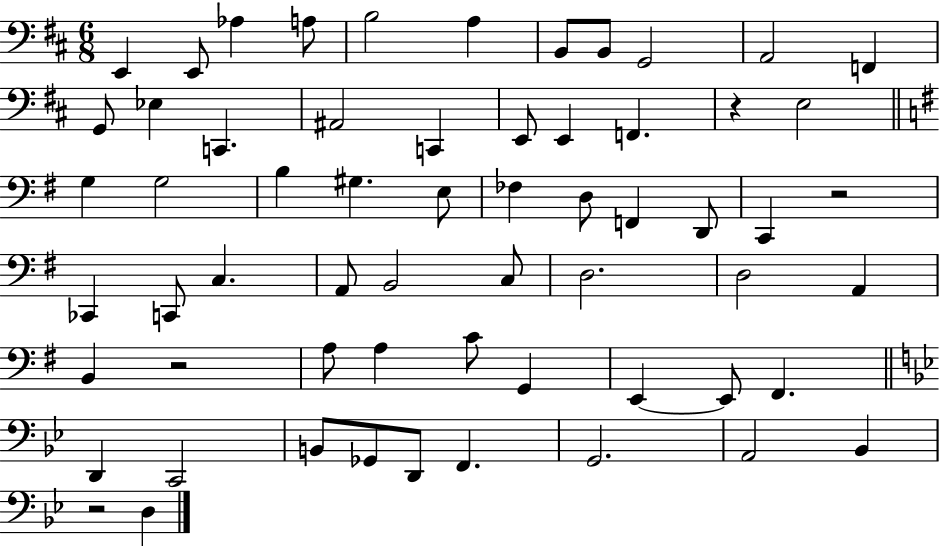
{
  \clef bass
  \numericTimeSignature
  \time 6/8
  \key d \major
  e,4 e,8 aes4 a8 | b2 a4 | b,8 b,8 g,2 | a,2 f,4 | \break g,8 ees4 c,4. | ais,2 c,4 | e,8 e,4 f,4. | r4 e2 | \break \bar "||" \break \key g \major g4 g2 | b4 gis4. e8 | fes4 d8 f,4 d,8 | c,4 r2 | \break ces,4 c,8 c4. | a,8 b,2 c8 | d2. | d2 a,4 | \break b,4 r2 | a8 a4 c'8 g,4 | e,4~ e,8 fis,4. | \bar "||" \break \key g \minor d,4 c,2 | b,8 ges,8 d,8 f,4. | g,2. | a,2 bes,4 | \break r2 d4 | \bar "|."
}